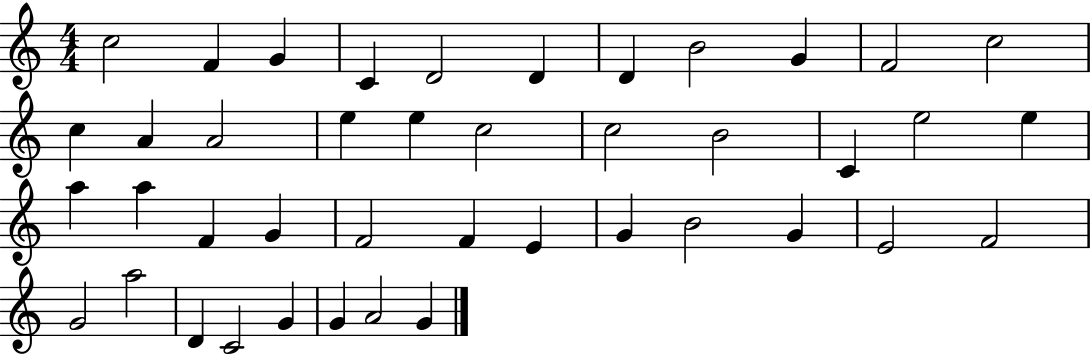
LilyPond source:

{
  \clef treble
  \numericTimeSignature
  \time 4/4
  \key c \major
  c''2 f'4 g'4 | c'4 d'2 d'4 | d'4 b'2 g'4 | f'2 c''2 | \break c''4 a'4 a'2 | e''4 e''4 c''2 | c''2 b'2 | c'4 e''2 e''4 | \break a''4 a''4 f'4 g'4 | f'2 f'4 e'4 | g'4 b'2 g'4 | e'2 f'2 | \break g'2 a''2 | d'4 c'2 g'4 | g'4 a'2 g'4 | \bar "|."
}